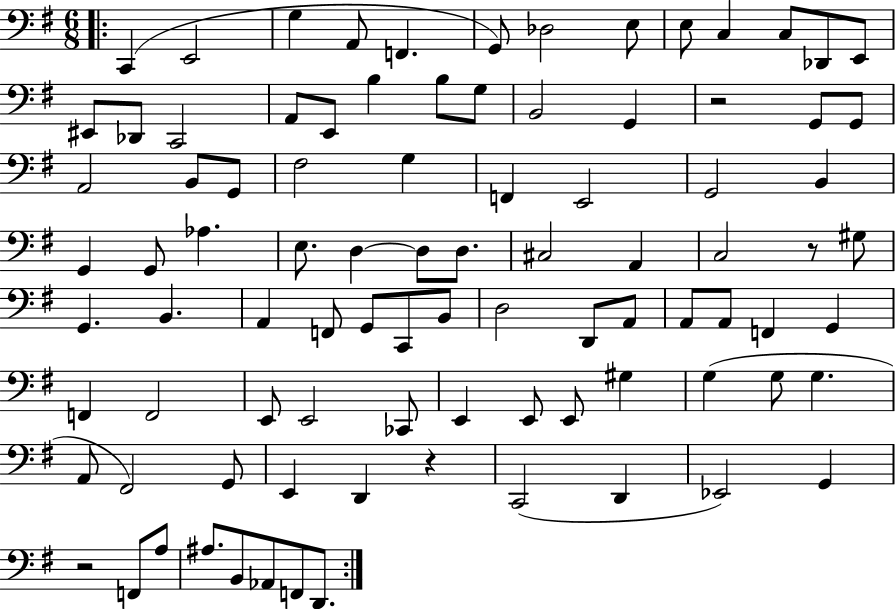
X:1
T:
M:6/8
L:1/8
K:G clef=bass
|: (C,,2 E,,4 | G,2 A,, =F,,3 | G,,) _D,4 E, | E, C,2 C, _D,, E,, |
^E,, _D,, C,,4 | A,, E,, B,2 B, G, | B,,4 G,,2 | z4 G,, G,, |
A,,4 B,, G,, | F,4 G,2 | =F,,2 E,,4 | G,,4 B,,2 |
G,,2 G,, _A,3 | E,3/2 D,2- D, D,3/2 | ^C,4 A,,2 | C,4 z ^G, |
G,,3 B,,3 | A,,2 =F,, G,, C,, B,, | D,4 D,, A,, | A,, A,, =F,,2 G,,2 |
=F,,2 =F,,4 | E,, E,,4 _C,, | E,,2 E,, E,, ^G,2 | (G,2 G, G,3 |
A,, F,,4) G,, | E,,2 D,,2 z2 | (C,,4 D,,2 | _E,,4) G,,2 |
z4 =F,, A, | ^A,3/2 B,, _A,, =F,, D,,3/2 :|